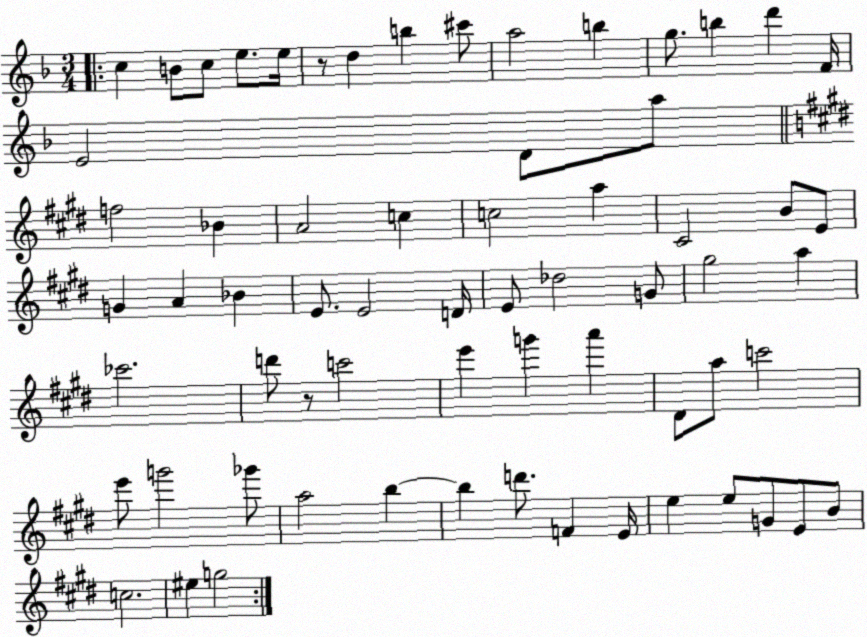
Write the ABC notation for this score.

X:1
T:
M:3/4
L:1/8
K:F
|: c2 =B c e3/2 e/2 | z d2 =b2 ^c' | a4 =b2 | g3/2 =b2 d'2 F/2 |
E4 D a ||
K:E
=f4 _B2 | A4 =c2 | =c4 a2 | C4 B E |
=G2 A2 _B2 | E3/2 E4 =D/2 | E _d4 =G | g4 a2 |
_c'6 | =d' z =c'4 | e'2 =g'2 a'2 | D a =c'4 |
e' =g'4 _g' | a4 b2- | b2 =d'3/2 =F2 E/2 | e2 e =G E B |
=c6 | ^e2 =g4 :|